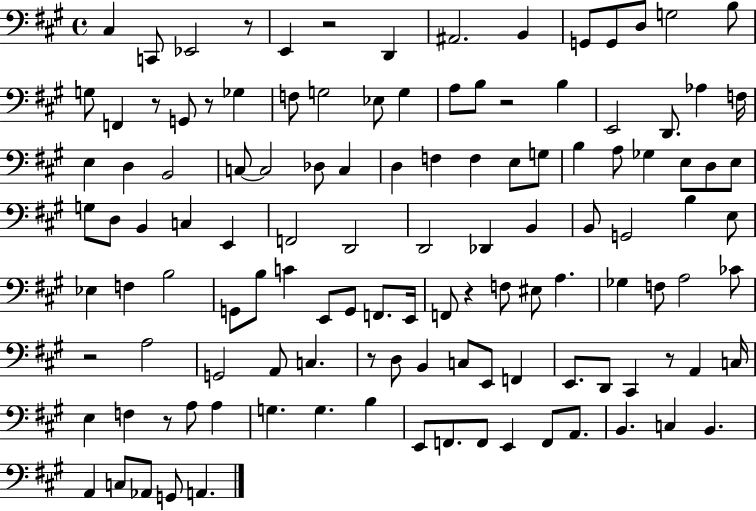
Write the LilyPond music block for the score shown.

{
  \clef bass
  \time 4/4
  \defaultTimeSignature
  \key a \major
  cis4 c,8 ees,2 r8 | e,4 r2 d,4 | ais,2. b,4 | g,8 g,8 d8 g2 b8 | \break g8 f,4 r8 g,8 r8 ges4 | f8 g2 ees8 g4 | a8 b8 r2 b4 | e,2 d,8. aes4 f16 | \break e4 d4 b,2 | c8~ c2 des8 c4 | d4 f4 f4 e8 g8 | b4 a8 ges4 e8 d8 e8 | \break g8 d8 b,4 c4 e,4 | f,2 d,2 | d,2 des,4 b,4 | b,8 g,2 b4 e8 | \break ees4 f4 b2 | g,8 b8 c'4 e,8 g,8 f,8. e,16 | f,8 r4 f8 eis8 a4. | ges4 f8 a2 ces'8 | \break r2 a2 | g,2 a,8 c4. | r8 d8 b,4 c8 e,8 f,4 | e,8. d,8 cis,4 r8 a,4 c16 | \break e4 f4 r8 a8 a4 | g4. g4. b4 | e,8 f,8. f,8 e,4 f,8 a,8. | b,4. c4 b,4. | \break a,4 c8 aes,8 g,8 a,4. | \bar "|."
}